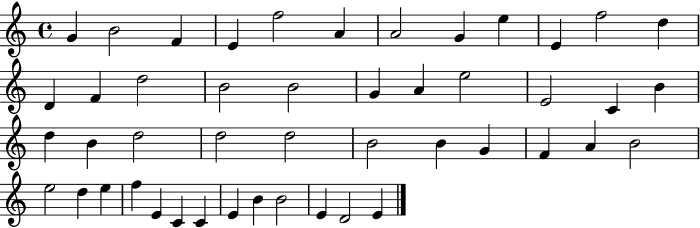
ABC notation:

X:1
T:
M:C
L:1/8
K:C
G2 B4 F2 | E2 f4 A2 | A4 G2 e2 | E2 f4 d2 |
D2 F2 d4 | B4 B4 | G2 A2 e4 | E4 C2 B2 |
d2 B2 d4 | d4 d4 | B4 B2 G2 | F2 A2 B4 |
e4 d2 e2 | f2 E2 C2 C2 | E2 B2 B4 | E2 D4 E2 |]